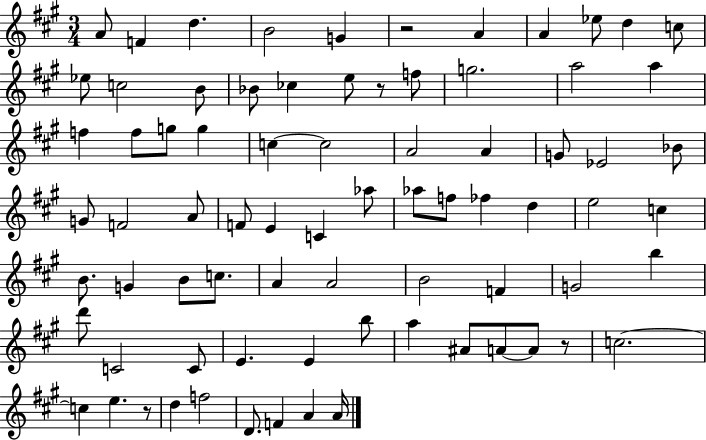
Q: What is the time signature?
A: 3/4